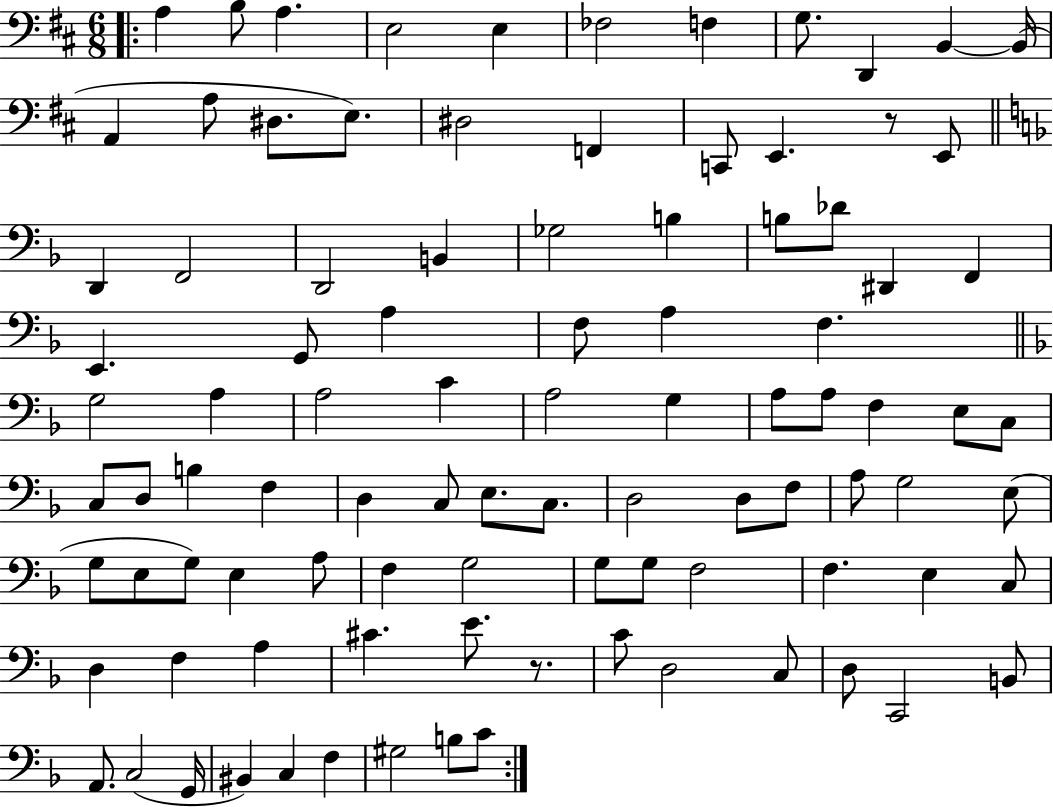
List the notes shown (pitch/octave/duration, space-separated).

A3/q B3/e A3/q. E3/h E3/q Fb3/h F3/q G3/e. D2/q B2/q B2/s A2/q A3/e D#3/e. E3/e. D#3/h F2/q C2/e E2/q. R/e E2/e D2/q F2/h D2/h B2/q Gb3/h B3/q B3/e Db4/e D#2/q F2/q E2/q. G2/e A3/q F3/e A3/q F3/q. G3/h A3/q A3/h C4/q A3/h G3/q A3/e A3/e F3/q E3/e C3/e C3/e D3/e B3/q F3/q D3/q C3/e E3/e. C3/e. D3/h D3/e F3/e A3/e G3/h E3/e G3/e E3/e G3/e E3/q A3/e F3/q G3/h G3/e G3/e F3/h F3/q. E3/q C3/e D3/q F3/q A3/q C#4/q. E4/e. R/e. C4/e D3/h C3/e D3/e C2/h B2/e A2/e. C3/h G2/s B#2/q C3/q F3/q G#3/h B3/e C4/e